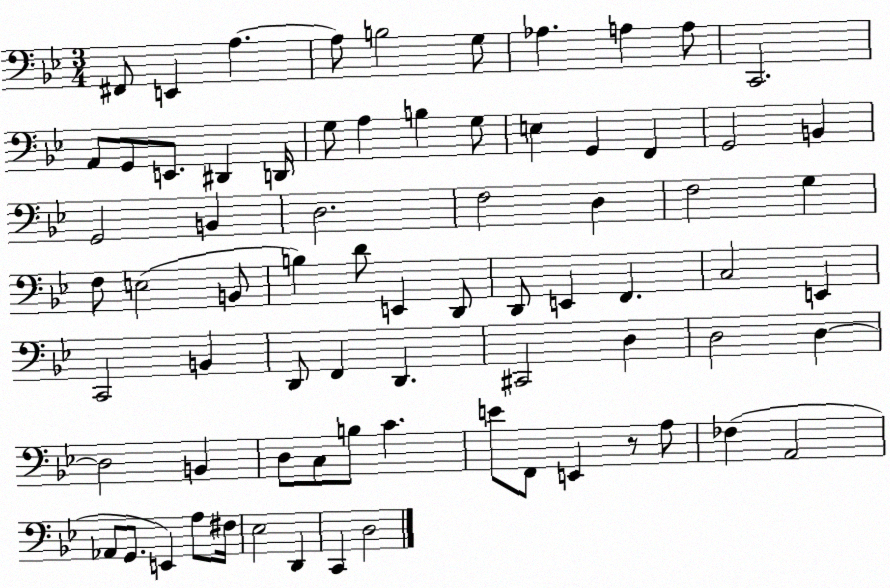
X:1
T:
M:3/4
L:1/8
K:Bb clef=bass
^F,, =E,,2 A,3- | A, =B,4 G, | _A,3 =A,2 =A, | C,,6 |
A,, G,, =E,,3/2 ^D,,2 =D,,/2 | G, A,2 =B,2 G, | =E,2 G,,2 F,,2 | G,,4 =B,,2 |
G,,4 =B,,2 | D,6 | F,4 D,2 | F,4 G,2 |
F, (=E,4 =B,, | =B,2) D =E,,2 D,, | D,, =E,,2 F,,3 | C,4 =E,,2 |
C,,4 =B,,2 | D,, F,,2 D,,3 | ^C,,4 D,2 | D,4 D,2- |
D,4 =B,,2 | D, C, =B, C3 | =E F,, =E,,2 z A, | (_F,2 A,,4 |
_A,, G,,3/2 =E,,2) =A, ^F,/2 | E,4 D,,2 | C,,2 D,4 |]